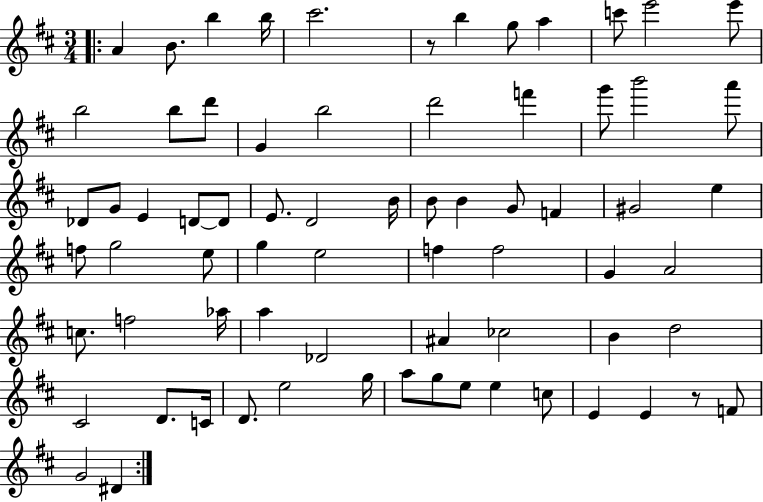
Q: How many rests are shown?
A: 2